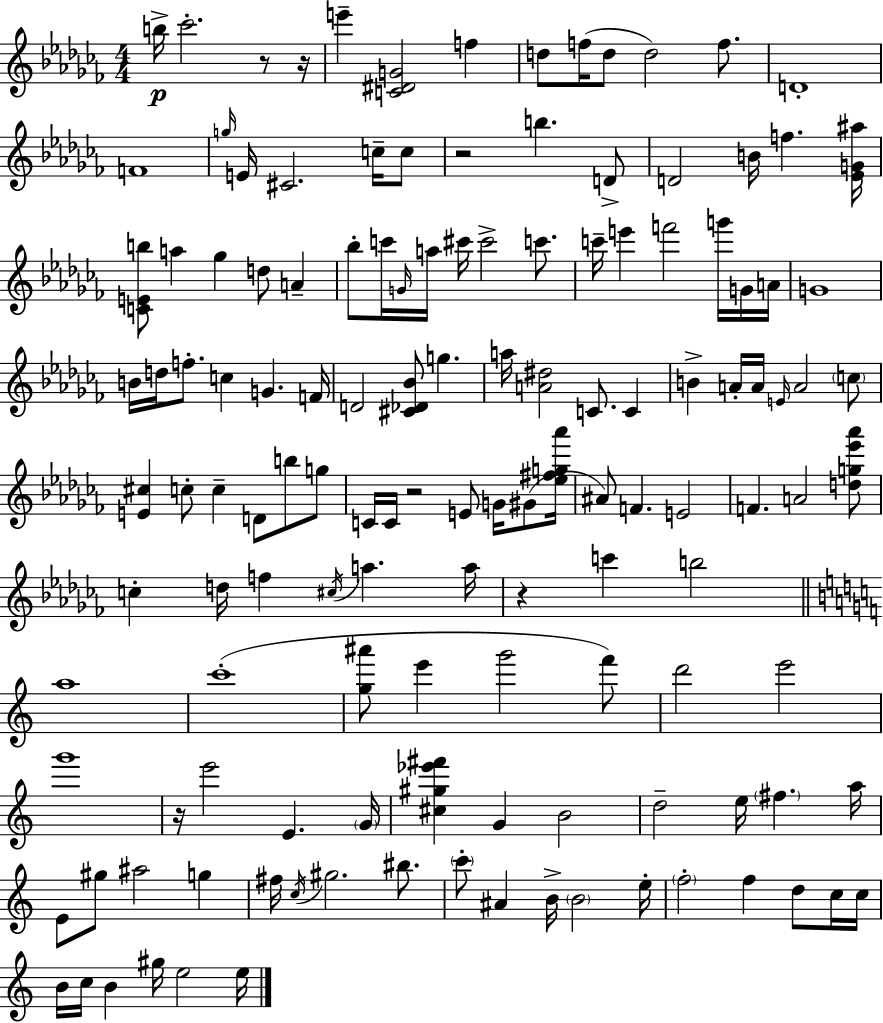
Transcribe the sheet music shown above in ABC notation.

X:1
T:
M:4/4
L:1/8
K:Abm
!p!!accent!=b/2 .c'6 z z/2 | !tenuto!=e'2 [=C^D=G]4 =f2 | =d (=f/2 =d =d4) =f3/2 | .=D8 |
=F8 | {=g/2} =E/2 ^C6 !tenuto!=c/2 =c | z4 =b3 !accent!=D | =D4 =B/2 =f3 [E=G^a]/2 |
[=C=E=b] =a2 g2 =d !tenuto!=A2 | .b =c'/2 {=G/2} =a/2 ^c'/2 !accent!^c'4 =c'3/2 | !tenuto!=c'/2 =e'2 =f'4 =g'/2 =G/2 =A/2 | =G8 |
=B/2 =d/2 .=f3/2 =c2 =G3 =F/2 | =D4 [^C_DB] =g3 | =a/2 [=A^d]4 =C3/2 =C2 | !accent!=B2 .=A/2 =A/2 {=E/2} =A4 =c |
[=E^c]2 .=c !tenuto!=c2 =D =b =g | =C/2 =C/2 z4 =E =G/2 (^G [_e^f=ga']/2 | ^A) =F3 =E4 | =F3 =A4 [=d=ge'_a'] |
.=c2 =d/2 =f2 {/^c/2} =a3 =a/2 | z2 =c'2 =b4 ||
K:C
a8 | (.c'8 | [g^a'] e'2 g'4 f') | d'4 e'4 |
g'8 | z/2 e'4 E3 G/2 | [^c^g_e'^f']2 =G2 B4 | !tenuto!d4 e/2 ^f3 a/2 |
E ^g ^a4 =g2 | ^f/2 {/c/2} ^g6 ^b3/2 | .c' ^A2 !accent!B/2 B4 .e/2 | .f4 f2 d c/2 c/2 |
B/2 c/2 B2 ^g/2 e4 e/2 |]